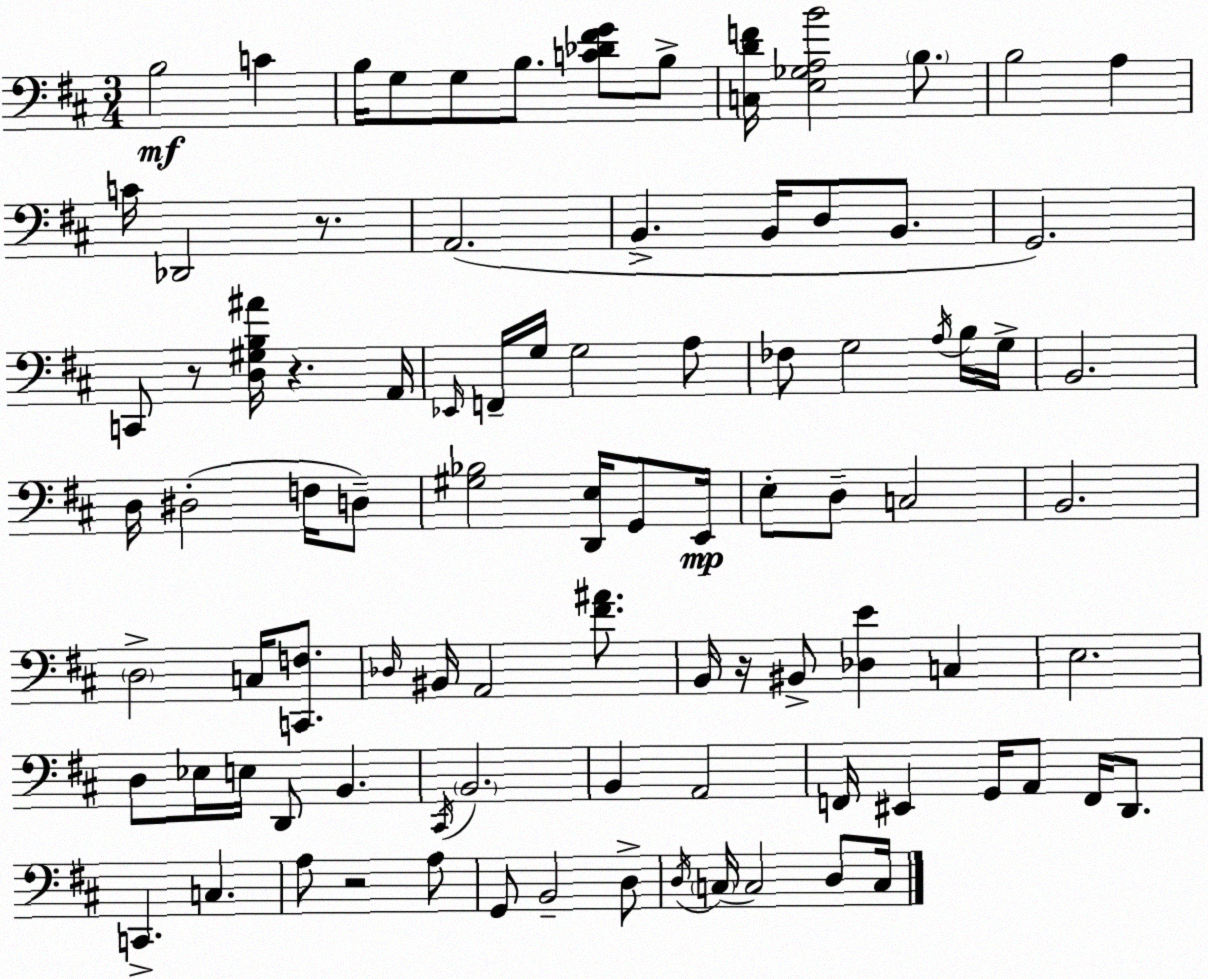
X:1
T:
M:3/4
L:1/8
K:D clef=bass
!mf!B,4 =C2 | B,/2 G, G, B,3/2 [=C_DFG] !accent!B, | [=C,D=F]/2 [E,_G,A,B]4 B,3/2 | B,4 A,2 |
=C/2 _D,,4 z3/2 | (A,,6 | !accent!B,,3 B,,/2 D, B,,3/2 | G,,6) |
=C,, z [D,^G,B,^A]/2 z3 =A,,/2 | {_E,,/2} !tenuto!=F,,/2 G,/2 G,4 A, | _F, G,4 {/A,/2} B,/2 !accent!G,/2 | B,,6 |
D,/2 (.^D,4 =F,/2 !tenuto!=D,) | [^G,_B,]4 [D,,E,]/2 =G,, !mp!E,,/2 | .E, !tenuto!D, =C,4 | B,,6 |
!accent!D,4 =C,/2 [=C,,=F,]3/2 | {_D,/2} ^B,,/2 A,,4 [F^A]3/2 | B,,/2 z/2 !accent!^B,, [_D,E]2 =C,2 | E,6 |
D, _E,/2 =E,/2 D,, B,,3 | {/C,,/2} B,,6 | B,,2 A,,4 | =F,,/2 ^E,,2 G,,/2 A,, =F,,/2 D,,3/2 |
!accent!=C,,3 =C,3 | A, z4 A, | G,, !tenuto!B,,4 !accent!D, | {/D,/2} (=C,/2 =C,4) D, =C,/2 |]